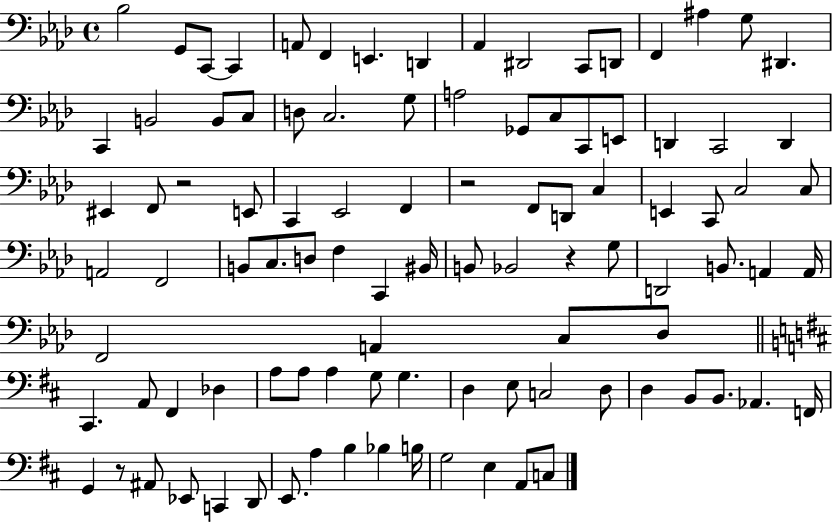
{
  \clef bass
  \time 4/4
  \defaultTimeSignature
  \key aes \major
  bes2 g,8 c,8~ c,4 | a,8 f,4 e,4. d,4 | aes,4 dis,2 c,8 d,8 | f,4 ais4 g8 dis,4. | \break c,4 b,2 b,8 c8 | d8 c2. g8 | a2 ges,8 c8 c,8 e,8 | d,4 c,2 d,4 | \break eis,4 f,8 r2 e,8 | c,4 ees,2 f,4 | r2 f,8 d,8 c4 | e,4 c,8 c2 c8 | \break a,2 f,2 | b,8 c8. d8 f4 c,4 bis,16 | b,8 bes,2 r4 g8 | d,2 b,8. a,4 a,16 | \break f,2 a,4 c8 des8 | \bar "||" \break \key d \major cis,4. a,8 fis,4 des4 | a8 a8 a4 g8 g4. | d4 e8 c2 d8 | d4 b,8 b,8. aes,4. f,16 | \break g,4 r8 ais,8 ees,8 c,4 d,8 | e,8. a4 b4 bes4 b16 | g2 e4 a,8 c8 | \bar "|."
}